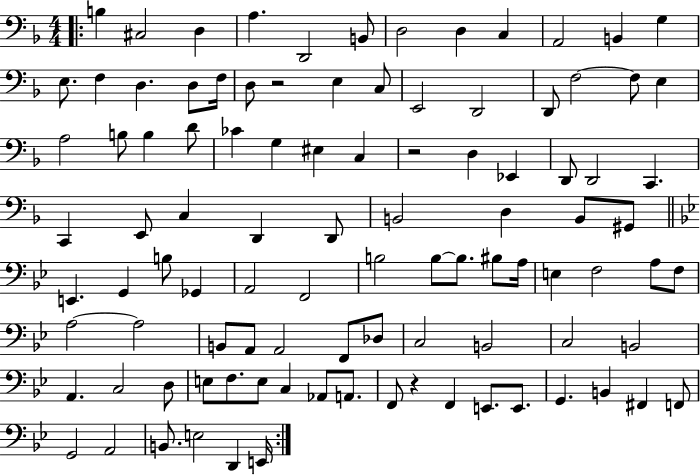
B3/q C#3/h D3/q A3/q. D2/h B2/e D3/h D3/q C3/q A2/h B2/q G3/q E3/e. F3/q D3/q. D3/e F3/s D3/e R/h E3/q C3/e E2/h D2/h D2/e F3/h F3/e E3/q A3/h B3/e B3/q D4/e Cb4/q G3/q E#3/q C3/q R/h D3/q Eb2/q D2/e D2/h C2/q. C2/q E2/e C3/q D2/q D2/e B2/h D3/q B2/e G#2/e E2/q. G2/q B3/e Gb2/q A2/h F2/h B3/h B3/e B3/e. B#3/e A3/s E3/q F3/h A3/e F3/e A3/h A3/h B2/e A2/e A2/h F2/e Db3/e C3/h B2/h C3/h B2/h A2/q. C3/h D3/e E3/e F3/e. E3/e C3/q Ab2/e A2/e. F2/e R/q F2/q E2/e. E2/e. G2/q. B2/q F#2/q F2/e G2/h A2/h B2/e. E3/h D2/q E2/s